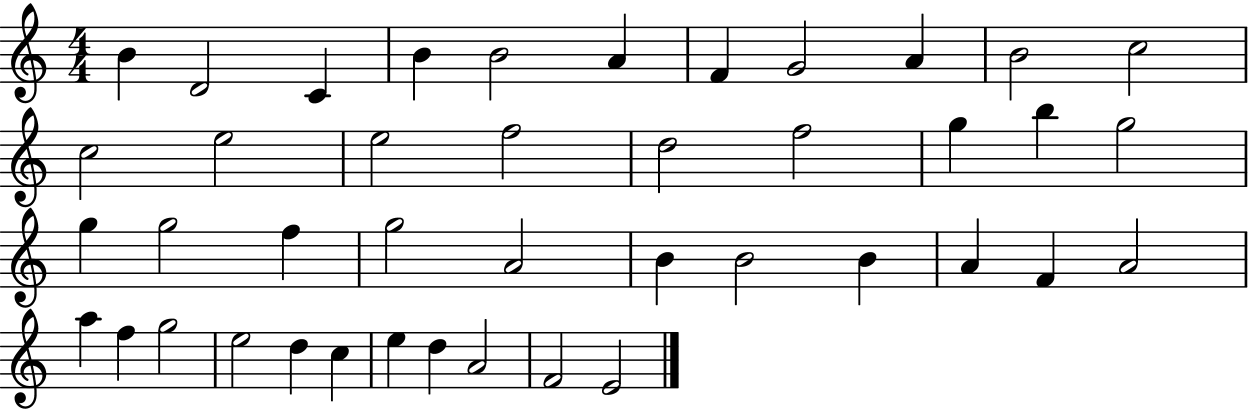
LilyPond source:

{
  \clef treble
  \numericTimeSignature
  \time 4/4
  \key c \major
  b'4 d'2 c'4 | b'4 b'2 a'4 | f'4 g'2 a'4 | b'2 c''2 | \break c''2 e''2 | e''2 f''2 | d''2 f''2 | g''4 b''4 g''2 | \break g''4 g''2 f''4 | g''2 a'2 | b'4 b'2 b'4 | a'4 f'4 a'2 | \break a''4 f''4 g''2 | e''2 d''4 c''4 | e''4 d''4 a'2 | f'2 e'2 | \break \bar "|."
}